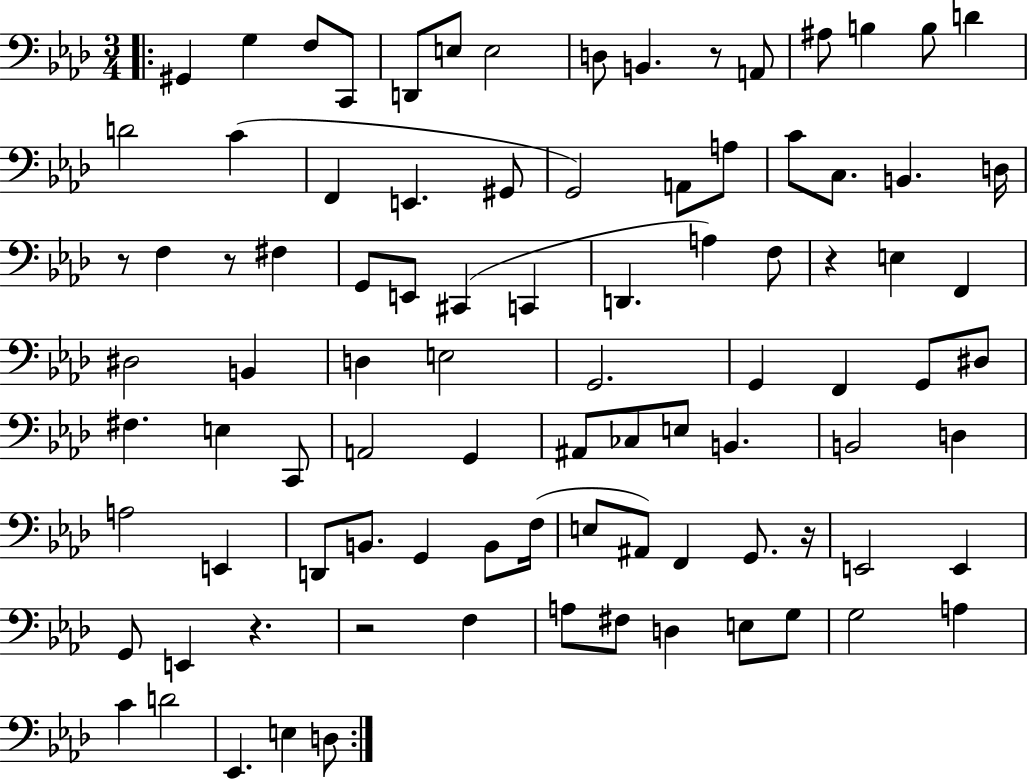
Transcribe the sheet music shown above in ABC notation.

X:1
T:
M:3/4
L:1/8
K:Ab clef=bass
|: ^G,,2 =G,2 F, C,, | =D,, =E, =E,4 | =D, =B,,3 z =A,, | ^A, =B,2 =B, =D2 |
=D4 (C2 | F,,2 =E,,3 ^G,, | G,,4) =A,, =A, | C C,3/2 =B,,3 =D,/2 |
z F,2 z ^F,2 | G,, =E,, (^C,,2 =C,,2 | =D,,3 =A,2) F, | z2 =E,2 F,,2 |
^D,4 =B,,2 | =D,2 =E,4 | G,,6 | G,,2 F,,2 G,, ^D, |
^F,3 =E,2 C,, | =A,,4 G,,2 | ^A,, _C, =E, =B,,3 | =B,,4 =D,2 |
=A,4 =E,,2 | =D,, =B,,3/2 G,,2 =B,, (F,/2 | =E, ^A,,) F,,2 G,,3/2 z/2 | =E,,4 =E,,2 |
G,, =E,,2 z3 | z4 F,2 | =A, ^F, =D,2 =E, G, | G,4 =A,2 |
C2 =D4 | E,,3 =E,2 =D, :|